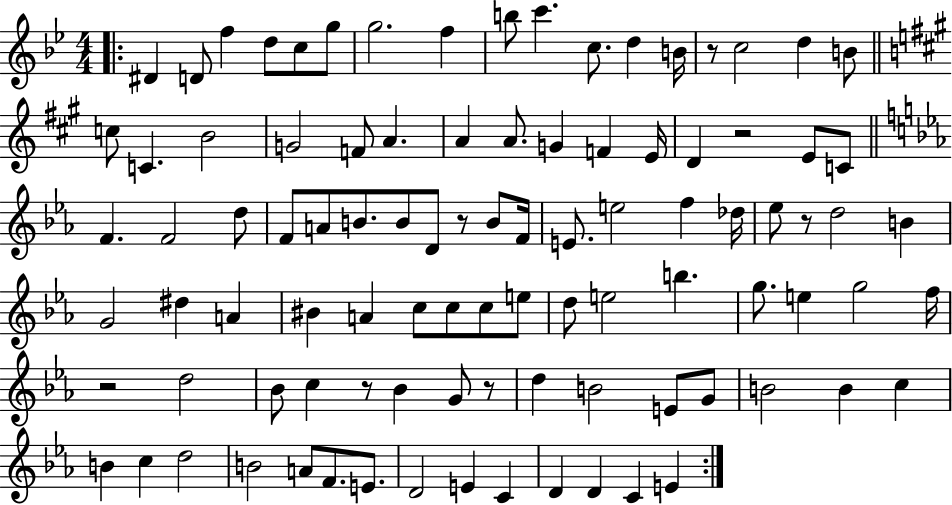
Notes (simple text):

D#4/q D4/e F5/q D5/e C5/e G5/e G5/h. F5/q B5/e C6/q. C5/e. D5/q B4/s R/e C5/h D5/q B4/e C5/e C4/q. B4/h G4/h F4/e A4/q. A4/q A4/e. G4/q F4/q E4/s D4/q R/h E4/e C4/e F4/q. F4/h D5/e F4/e A4/e B4/e. B4/e D4/e R/e B4/e F4/s E4/e. E5/h F5/q Db5/s Eb5/e R/e D5/h B4/q G4/h D#5/q A4/q B#4/q A4/q C5/e C5/e C5/e E5/e D5/e E5/h B5/q. G5/e. E5/q G5/h F5/s R/h D5/h Bb4/e C5/q R/e Bb4/q G4/e R/e D5/q B4/h E4/e G4/e B4/h B4/q C5/q B4/q C5/q D5/h B4/h A4/e F4/e. E4/e. D4/h E4/q C4/q D4/q D4/q C4/q E4/q